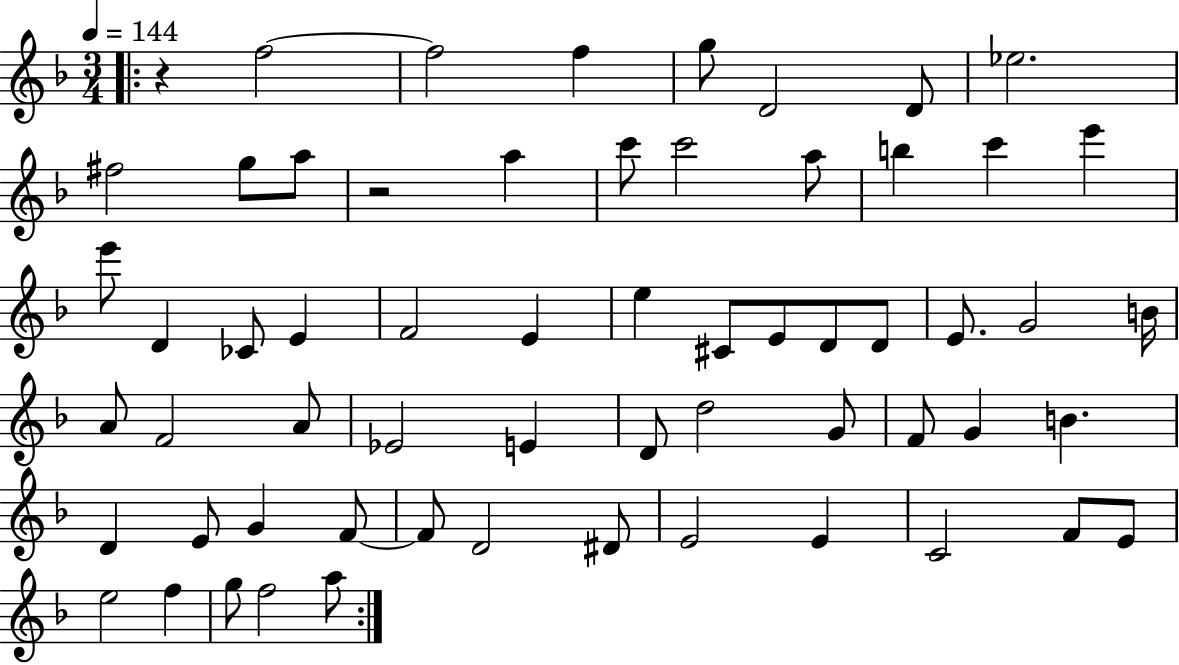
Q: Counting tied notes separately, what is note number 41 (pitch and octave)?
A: G4